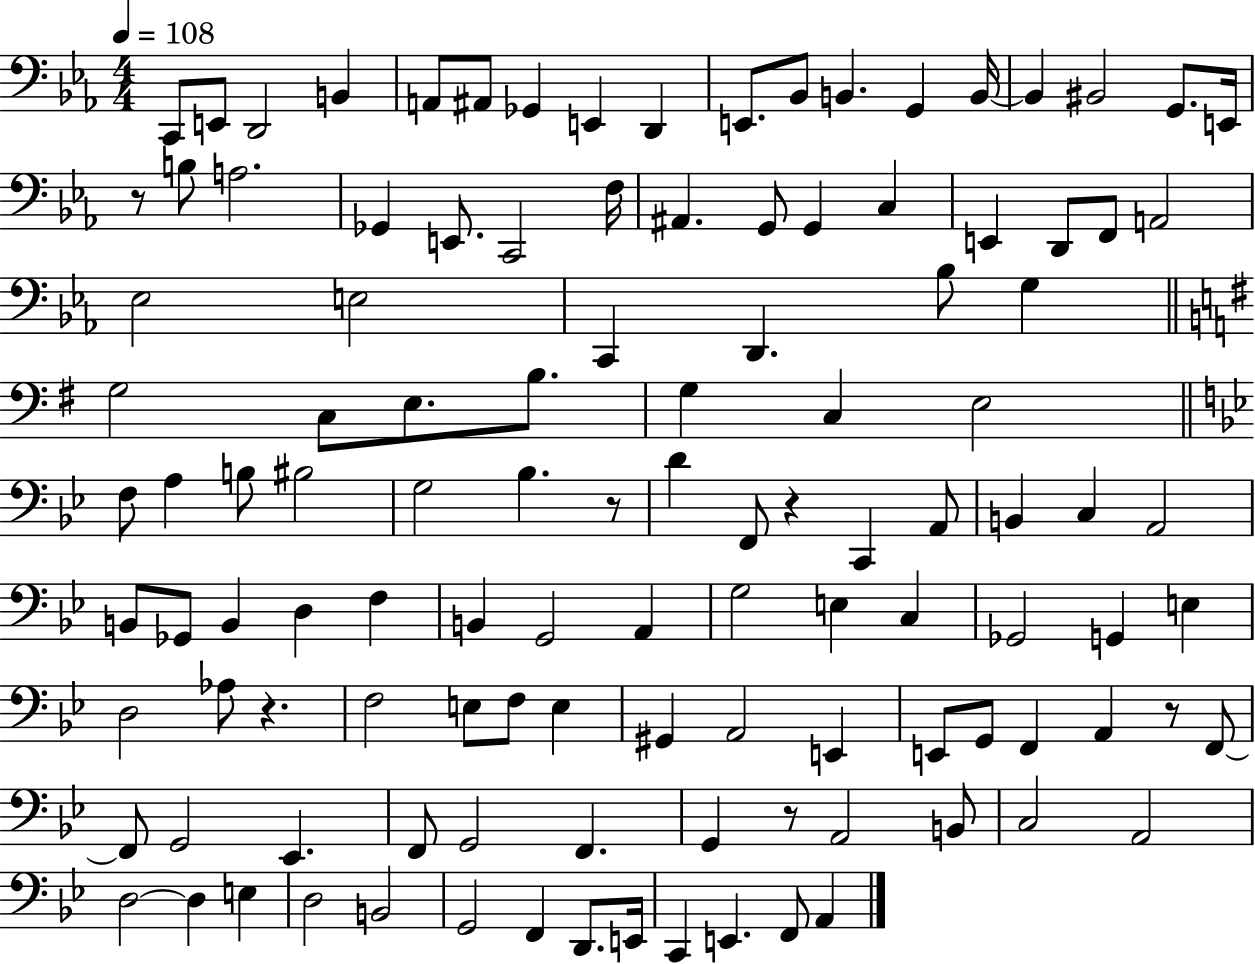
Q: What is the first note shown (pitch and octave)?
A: C2